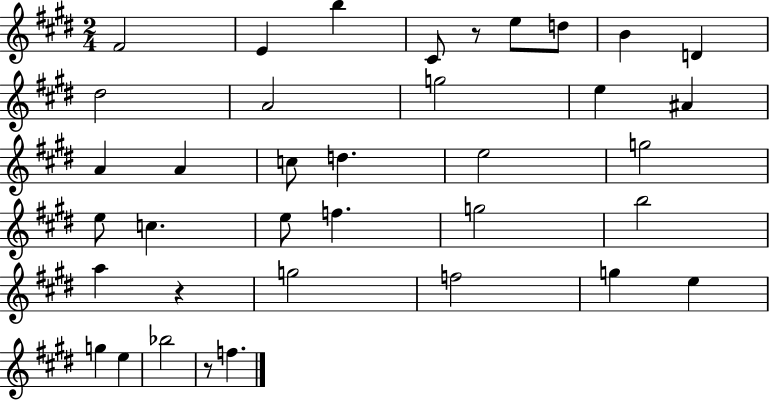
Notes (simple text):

F#4/h E4/q B5/q C#4/e R/e E5/e D5/e B4/q D4/q D#5/h A4/h G5/h E5/q A#4/q A4/q A4/q C5/e D5/q. E5/h G5/h E5/e C5/q. E5/e F5/q. G5/h B5/h A5/q R/q G5/h F5/h G5/q E5/q G5/q E5/q Bb5/h R/e F5/q.